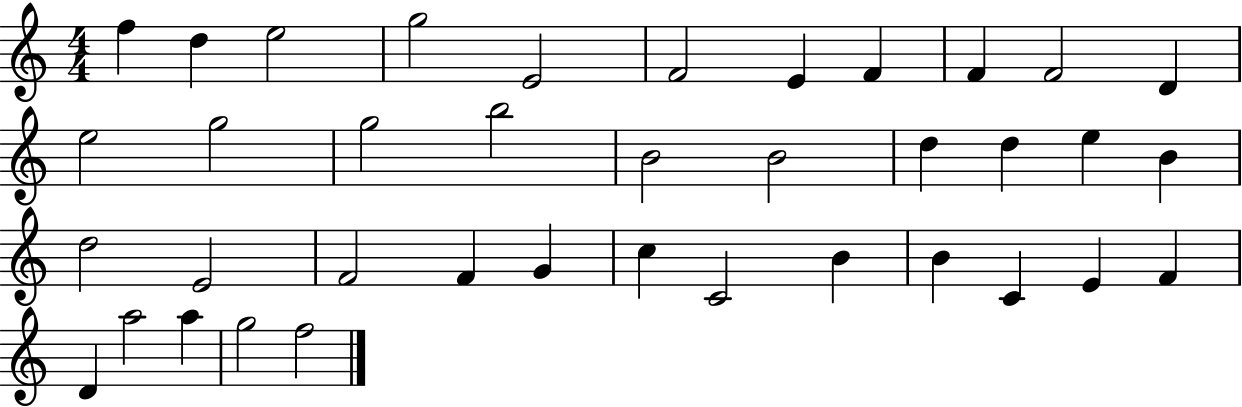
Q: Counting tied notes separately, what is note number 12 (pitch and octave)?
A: E5